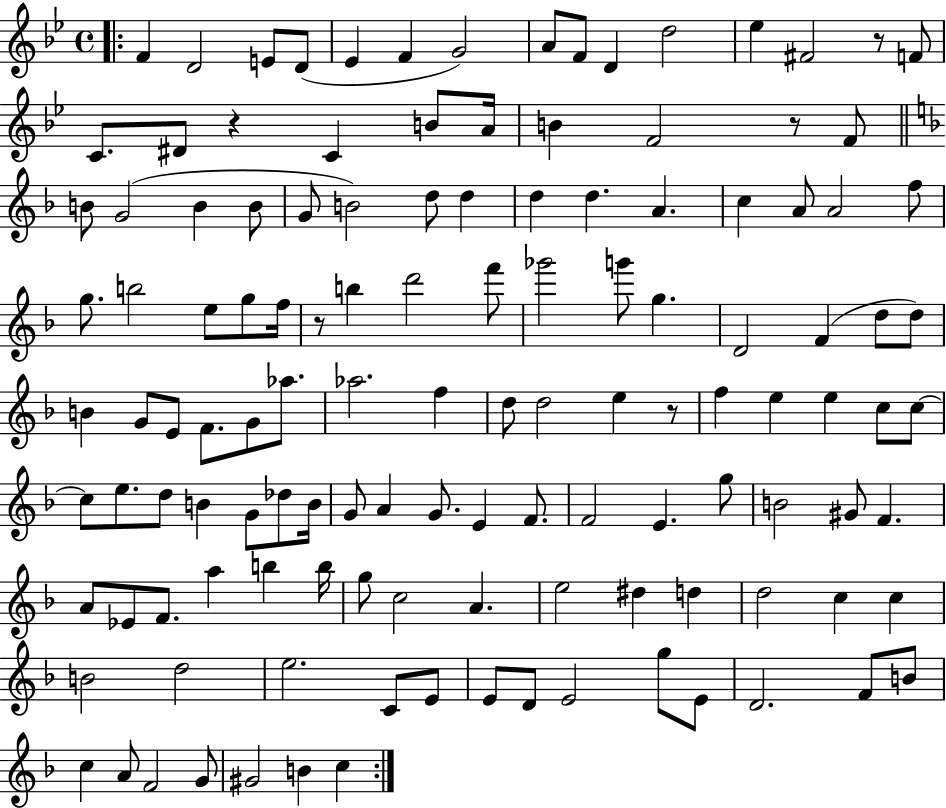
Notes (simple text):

F4/q D4/h E4/e D4/e Eb4/q F4/q G4/h A4/e F4/e D4/q D5/h Eb5/q F#4/h R/e F4/e C4/e. D#4/e R/q C4/q B4/e A4/s B4/q F4/h R/e F4/e B4/e G4/h B4/q B4/e G4/e B4/h D5/e D5/q D5/q D5/q. A4/q. C5/q A4/e A4/h F5/e G5/e. B5/h E5/e G5/e F5/s R/e B5/q D6/h F6/e Gb6/h G6/e G5/q. D4/h F4/q D5/e D5/e B4/q G4/e E4/e F4/e. G4/e Ab5/e. Ab5/h. F5/q D5/e D5/h E5/q R/e F5/q E5/q E5/q C5/e C5/e C5/e E5/e. D5/e B4/q G4/e Db5/e B4/s G4/e A4/q G4/e. E4/q F4/e. F4/h E4/q. G5/e B4/h G#4/e F4/q. A4/e Eb4/e F4/e. A5/q B5/q B5/s G5/e C5/h A4/q. E5/h D#5/q D5/q D5/h C5/q C5/q B4/h D5/h E5/h. C4/e E4/e E4/e D4/e E4/h G5/e E4/e D4/h. F4/e B4/e C5/q A4/e F4/h G4/e G#4/h B4/q C5/q